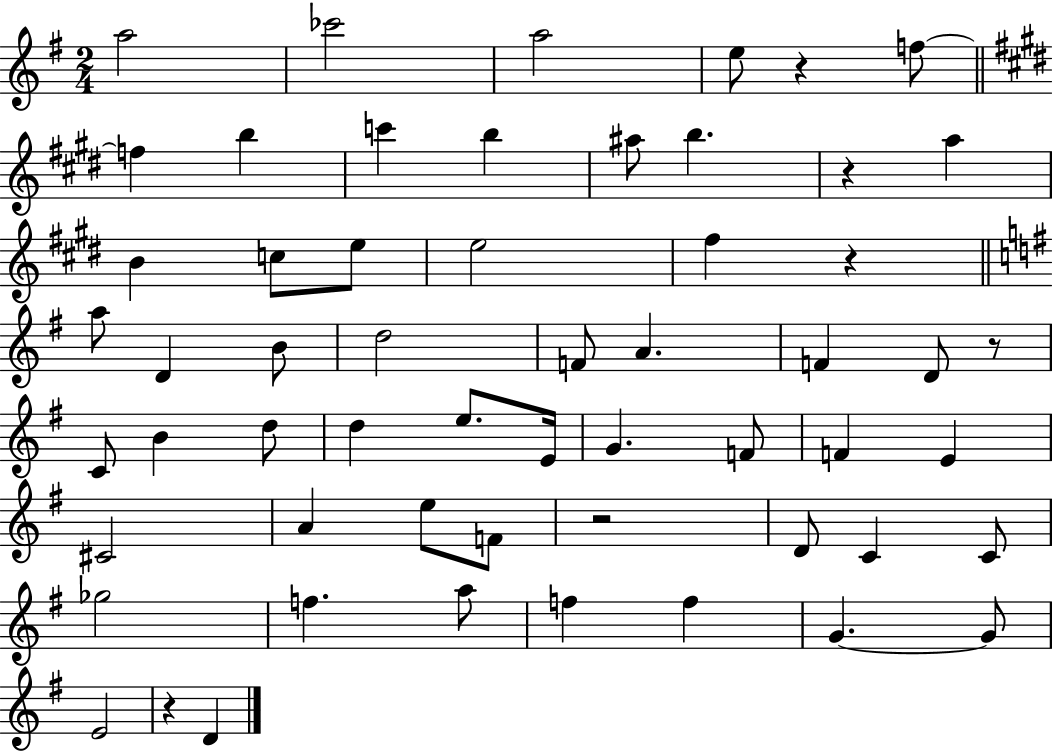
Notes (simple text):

A5/h Cb6/h A5/h E5/e R/q F5/e F5/q B5/q C6/q B5/q A#5/e B5/q. R/q A5/q B4/q C5/e E5/e E5/h F#5/q R/q A5/e D4/q B4/e D5/h F4/e A4/q. F4/q D4/e R/e C4/e B4/q D5/e D5/q E5/e. E4/s G4/q. F4/e F4/q E4/q C#4/h A4/q E5/e F4/e R/h D4/e C4/q C4/e Gb5/h F5/q. A5/e F5/q F5/q G4/q. G4/e E4/h R/q D4/q